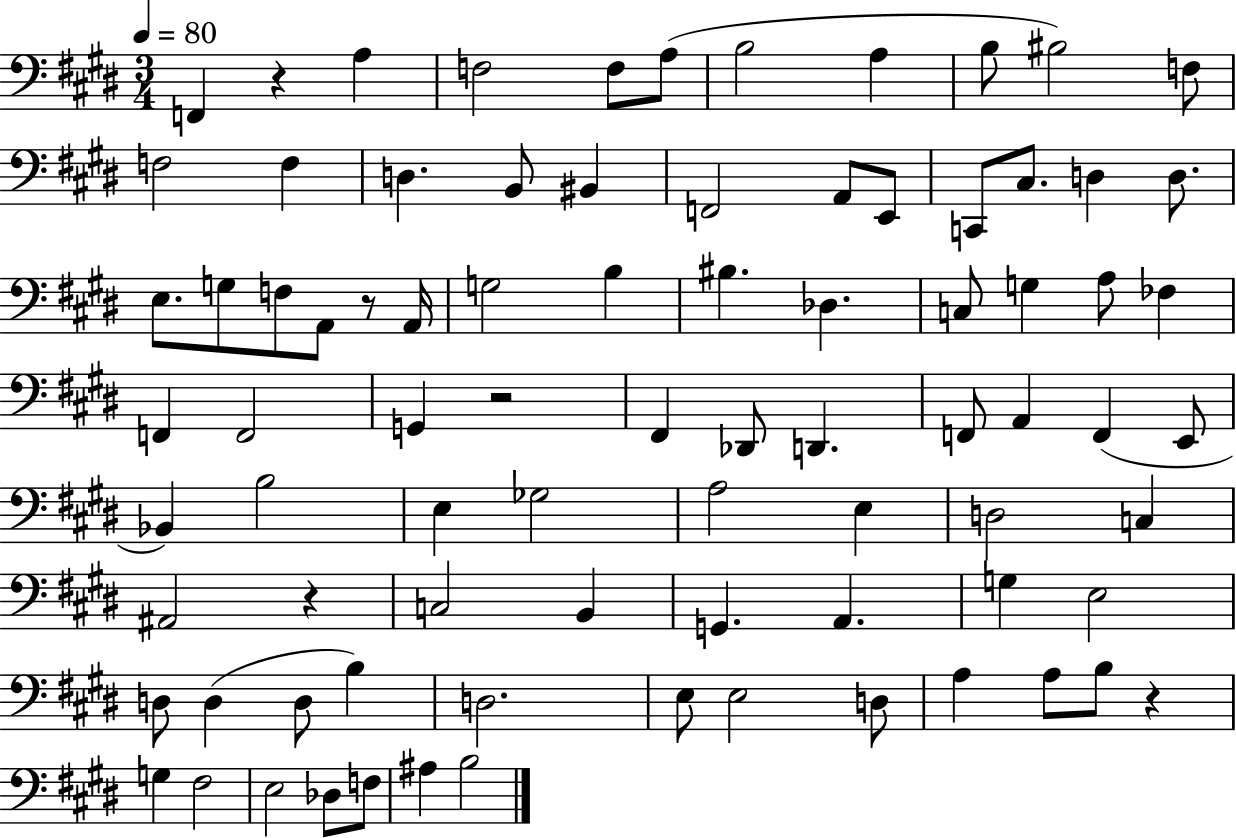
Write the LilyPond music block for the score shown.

{
  \clef bass
  \numericTimeSignature
  \time 3/4
  \key e \major
  \tempo 4 = 80
  f,4 r4 a4 | f2 f8 a8( | b2 a4 | b8 bis2) f8 | \break f2 f4 | d4. b,8 bis,4 | f,2 a,8 e,8 | c,8 cis8. d4 d8. | \break e8. g8 f8 a,8 r8 a,16 | g2 b4 | bis4. des4. | c8 g4 a8 fes4 | \break f,4 f,2 | g,4 r2 | fis,4 des,8 d,4. | f,8 a,4 f,4( e,8 | \break bes,4) b2 | e4 ges2 | a2 e4 | d2 c4 | \break ais,2 r4 | c2 b,4 | g,4. a,4. | g4 e2 | \break d8 d4( d8 b4) | d2. | e8 e2 d8 | a4 a8 b8 r4 | \break g4 fis2 | e2 des8 f8 | ais4 b2 | \bar "|."
}